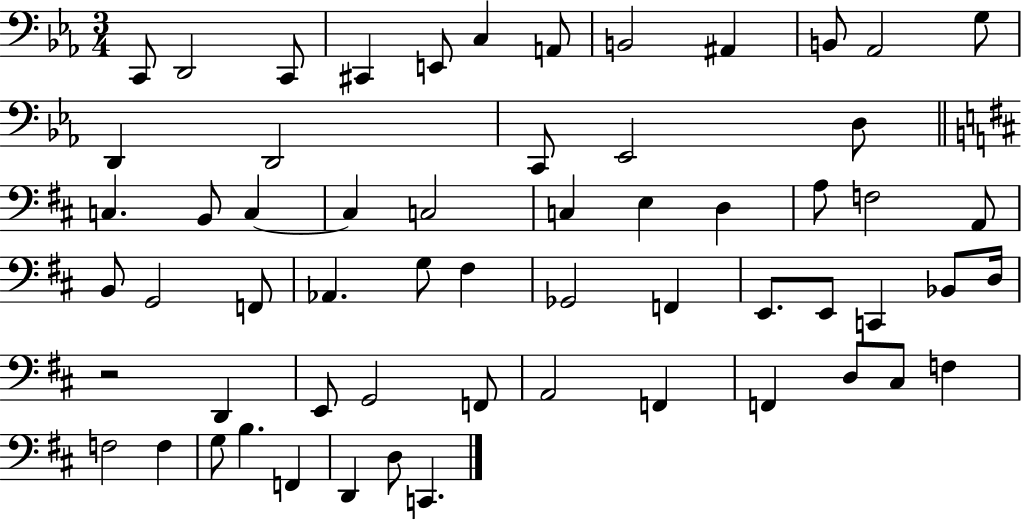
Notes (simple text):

C2/e D2/h C2/e C#2/q E2/e C3/q A2/e B2/h A#2/q B2/e Ab2/h G3/e D2/q D2/h C2/e Eb2/h D3/e C3/q. B2/e C3/q C3/q C3/h C3/q E3/q D3/q A3/e F3/h A2/e B2/e G2/h F2/e Ab2/q. G3/e F#3/q Gb2/h F2/q E2/e. E2/e C2/q Bb2/e D3/s R/h D2/q E2/e G2/h F2/e A2/h F2/q F2/q D3/e C#3/e F3/q F3/h F3/q G3/e B3/q. F2/q D2/q D3/e C2/q.